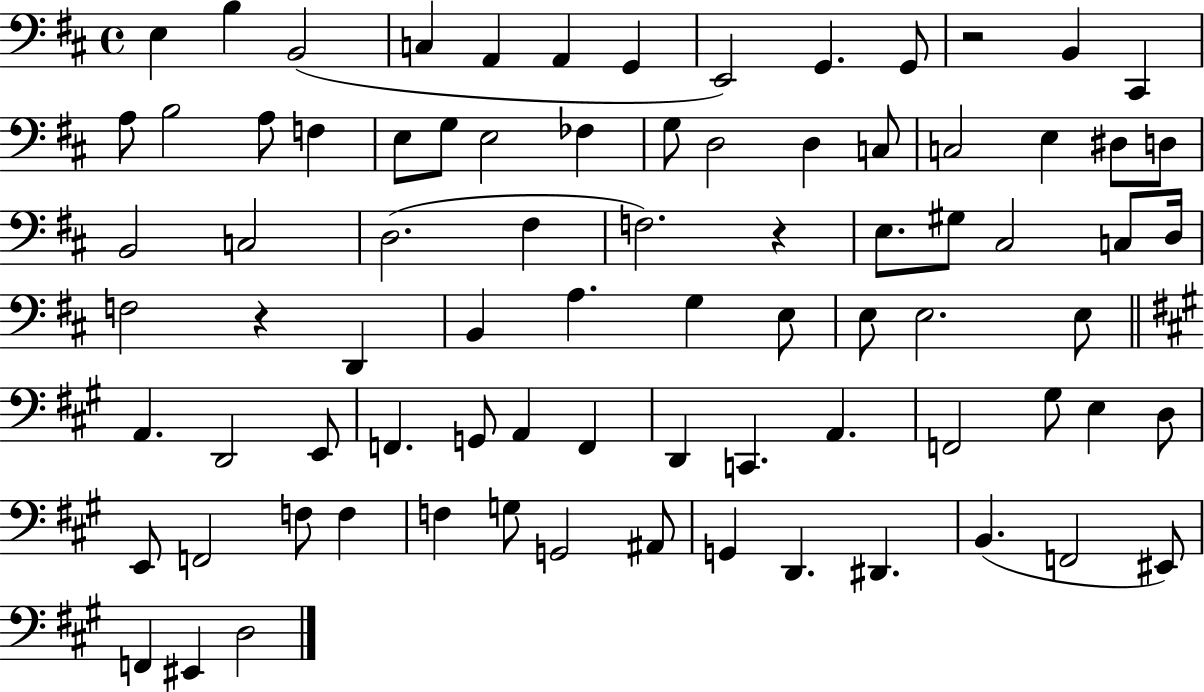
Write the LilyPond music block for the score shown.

{
  \clef bass
  \time 4/4
  \defaultTimeSignature
  \key d \major
  e4 b4 b,2( | c4 a,4 a,4 g,4 | e,2) g,4. g,8 | r2 b,4 cis,4 | \break a8 b2 a8 f4 | e8 g8 e2 fes4 | g8 d2 d4 c8 | c2 e4 dis8 d8 | \break b,2 c2 | d2.( fis4 | f2.) r4 | e8. gis8 cis2 c8 d16 | \break f2 r4 d,4 | b,4 a4. g4 e8 | e8 e2. e8 | \bar "||" \break \key a \major a,4. d,2 e,8 | f,4. g,8 a,4 f,4 | d,4 c,4. a,4. | f,2 gis8 e4 d8 | \break e,8 f,2 f8 f4 | f4 g8 g,2 ais,8 | g,4 d,4. dis,4. | b,4.( f,2 eis,8) | \break f,4 eis,4 d2 | \bar "|."
}